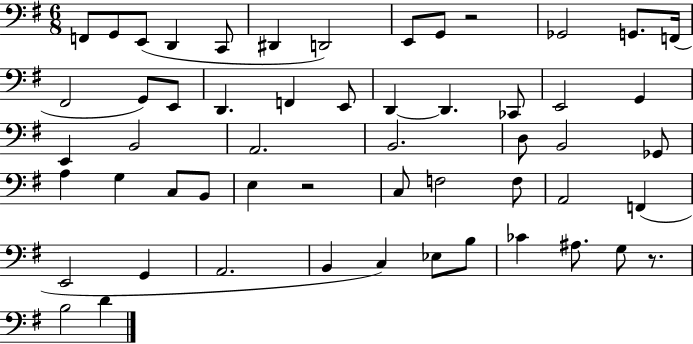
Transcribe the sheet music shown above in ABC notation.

X:1
T:
M:6/8
L:1/8
K:G clef=bass
=F,, G,, (E,, D,,2 C,, | ^D,,2 =D,,4) | E,, G,, z4 | _G,,4 =G,,3/2 (=F,,/2 |
F,,4 G,,) E,, | D,,3 =F,,2 E,, | D,,2- D,,3 _C,, | E,,4 G,,2 |
E,,2 B,,4 | A,,6 | B,,6 | D, B,,4 _G,, |
A,2 G,2 C, B,, | E,2 z4 | C, =F,4 =F, | A,,4 (=F,,2 |
E,,4 G,,2 | A,,6 | B,,2 C,2) _E, B, | _C2 ^A,3/2 G, z3/2 |
B,4 D2 |]